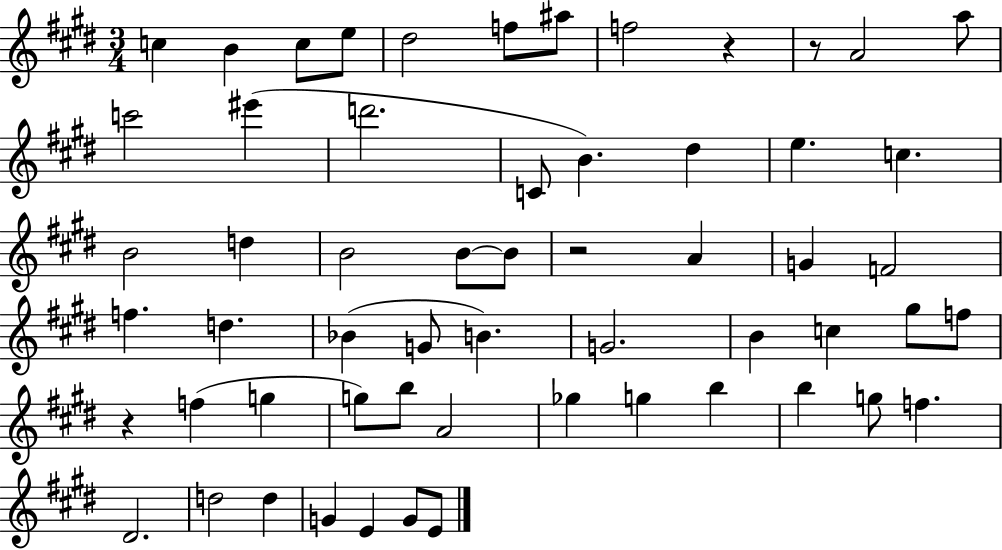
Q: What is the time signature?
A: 3/4